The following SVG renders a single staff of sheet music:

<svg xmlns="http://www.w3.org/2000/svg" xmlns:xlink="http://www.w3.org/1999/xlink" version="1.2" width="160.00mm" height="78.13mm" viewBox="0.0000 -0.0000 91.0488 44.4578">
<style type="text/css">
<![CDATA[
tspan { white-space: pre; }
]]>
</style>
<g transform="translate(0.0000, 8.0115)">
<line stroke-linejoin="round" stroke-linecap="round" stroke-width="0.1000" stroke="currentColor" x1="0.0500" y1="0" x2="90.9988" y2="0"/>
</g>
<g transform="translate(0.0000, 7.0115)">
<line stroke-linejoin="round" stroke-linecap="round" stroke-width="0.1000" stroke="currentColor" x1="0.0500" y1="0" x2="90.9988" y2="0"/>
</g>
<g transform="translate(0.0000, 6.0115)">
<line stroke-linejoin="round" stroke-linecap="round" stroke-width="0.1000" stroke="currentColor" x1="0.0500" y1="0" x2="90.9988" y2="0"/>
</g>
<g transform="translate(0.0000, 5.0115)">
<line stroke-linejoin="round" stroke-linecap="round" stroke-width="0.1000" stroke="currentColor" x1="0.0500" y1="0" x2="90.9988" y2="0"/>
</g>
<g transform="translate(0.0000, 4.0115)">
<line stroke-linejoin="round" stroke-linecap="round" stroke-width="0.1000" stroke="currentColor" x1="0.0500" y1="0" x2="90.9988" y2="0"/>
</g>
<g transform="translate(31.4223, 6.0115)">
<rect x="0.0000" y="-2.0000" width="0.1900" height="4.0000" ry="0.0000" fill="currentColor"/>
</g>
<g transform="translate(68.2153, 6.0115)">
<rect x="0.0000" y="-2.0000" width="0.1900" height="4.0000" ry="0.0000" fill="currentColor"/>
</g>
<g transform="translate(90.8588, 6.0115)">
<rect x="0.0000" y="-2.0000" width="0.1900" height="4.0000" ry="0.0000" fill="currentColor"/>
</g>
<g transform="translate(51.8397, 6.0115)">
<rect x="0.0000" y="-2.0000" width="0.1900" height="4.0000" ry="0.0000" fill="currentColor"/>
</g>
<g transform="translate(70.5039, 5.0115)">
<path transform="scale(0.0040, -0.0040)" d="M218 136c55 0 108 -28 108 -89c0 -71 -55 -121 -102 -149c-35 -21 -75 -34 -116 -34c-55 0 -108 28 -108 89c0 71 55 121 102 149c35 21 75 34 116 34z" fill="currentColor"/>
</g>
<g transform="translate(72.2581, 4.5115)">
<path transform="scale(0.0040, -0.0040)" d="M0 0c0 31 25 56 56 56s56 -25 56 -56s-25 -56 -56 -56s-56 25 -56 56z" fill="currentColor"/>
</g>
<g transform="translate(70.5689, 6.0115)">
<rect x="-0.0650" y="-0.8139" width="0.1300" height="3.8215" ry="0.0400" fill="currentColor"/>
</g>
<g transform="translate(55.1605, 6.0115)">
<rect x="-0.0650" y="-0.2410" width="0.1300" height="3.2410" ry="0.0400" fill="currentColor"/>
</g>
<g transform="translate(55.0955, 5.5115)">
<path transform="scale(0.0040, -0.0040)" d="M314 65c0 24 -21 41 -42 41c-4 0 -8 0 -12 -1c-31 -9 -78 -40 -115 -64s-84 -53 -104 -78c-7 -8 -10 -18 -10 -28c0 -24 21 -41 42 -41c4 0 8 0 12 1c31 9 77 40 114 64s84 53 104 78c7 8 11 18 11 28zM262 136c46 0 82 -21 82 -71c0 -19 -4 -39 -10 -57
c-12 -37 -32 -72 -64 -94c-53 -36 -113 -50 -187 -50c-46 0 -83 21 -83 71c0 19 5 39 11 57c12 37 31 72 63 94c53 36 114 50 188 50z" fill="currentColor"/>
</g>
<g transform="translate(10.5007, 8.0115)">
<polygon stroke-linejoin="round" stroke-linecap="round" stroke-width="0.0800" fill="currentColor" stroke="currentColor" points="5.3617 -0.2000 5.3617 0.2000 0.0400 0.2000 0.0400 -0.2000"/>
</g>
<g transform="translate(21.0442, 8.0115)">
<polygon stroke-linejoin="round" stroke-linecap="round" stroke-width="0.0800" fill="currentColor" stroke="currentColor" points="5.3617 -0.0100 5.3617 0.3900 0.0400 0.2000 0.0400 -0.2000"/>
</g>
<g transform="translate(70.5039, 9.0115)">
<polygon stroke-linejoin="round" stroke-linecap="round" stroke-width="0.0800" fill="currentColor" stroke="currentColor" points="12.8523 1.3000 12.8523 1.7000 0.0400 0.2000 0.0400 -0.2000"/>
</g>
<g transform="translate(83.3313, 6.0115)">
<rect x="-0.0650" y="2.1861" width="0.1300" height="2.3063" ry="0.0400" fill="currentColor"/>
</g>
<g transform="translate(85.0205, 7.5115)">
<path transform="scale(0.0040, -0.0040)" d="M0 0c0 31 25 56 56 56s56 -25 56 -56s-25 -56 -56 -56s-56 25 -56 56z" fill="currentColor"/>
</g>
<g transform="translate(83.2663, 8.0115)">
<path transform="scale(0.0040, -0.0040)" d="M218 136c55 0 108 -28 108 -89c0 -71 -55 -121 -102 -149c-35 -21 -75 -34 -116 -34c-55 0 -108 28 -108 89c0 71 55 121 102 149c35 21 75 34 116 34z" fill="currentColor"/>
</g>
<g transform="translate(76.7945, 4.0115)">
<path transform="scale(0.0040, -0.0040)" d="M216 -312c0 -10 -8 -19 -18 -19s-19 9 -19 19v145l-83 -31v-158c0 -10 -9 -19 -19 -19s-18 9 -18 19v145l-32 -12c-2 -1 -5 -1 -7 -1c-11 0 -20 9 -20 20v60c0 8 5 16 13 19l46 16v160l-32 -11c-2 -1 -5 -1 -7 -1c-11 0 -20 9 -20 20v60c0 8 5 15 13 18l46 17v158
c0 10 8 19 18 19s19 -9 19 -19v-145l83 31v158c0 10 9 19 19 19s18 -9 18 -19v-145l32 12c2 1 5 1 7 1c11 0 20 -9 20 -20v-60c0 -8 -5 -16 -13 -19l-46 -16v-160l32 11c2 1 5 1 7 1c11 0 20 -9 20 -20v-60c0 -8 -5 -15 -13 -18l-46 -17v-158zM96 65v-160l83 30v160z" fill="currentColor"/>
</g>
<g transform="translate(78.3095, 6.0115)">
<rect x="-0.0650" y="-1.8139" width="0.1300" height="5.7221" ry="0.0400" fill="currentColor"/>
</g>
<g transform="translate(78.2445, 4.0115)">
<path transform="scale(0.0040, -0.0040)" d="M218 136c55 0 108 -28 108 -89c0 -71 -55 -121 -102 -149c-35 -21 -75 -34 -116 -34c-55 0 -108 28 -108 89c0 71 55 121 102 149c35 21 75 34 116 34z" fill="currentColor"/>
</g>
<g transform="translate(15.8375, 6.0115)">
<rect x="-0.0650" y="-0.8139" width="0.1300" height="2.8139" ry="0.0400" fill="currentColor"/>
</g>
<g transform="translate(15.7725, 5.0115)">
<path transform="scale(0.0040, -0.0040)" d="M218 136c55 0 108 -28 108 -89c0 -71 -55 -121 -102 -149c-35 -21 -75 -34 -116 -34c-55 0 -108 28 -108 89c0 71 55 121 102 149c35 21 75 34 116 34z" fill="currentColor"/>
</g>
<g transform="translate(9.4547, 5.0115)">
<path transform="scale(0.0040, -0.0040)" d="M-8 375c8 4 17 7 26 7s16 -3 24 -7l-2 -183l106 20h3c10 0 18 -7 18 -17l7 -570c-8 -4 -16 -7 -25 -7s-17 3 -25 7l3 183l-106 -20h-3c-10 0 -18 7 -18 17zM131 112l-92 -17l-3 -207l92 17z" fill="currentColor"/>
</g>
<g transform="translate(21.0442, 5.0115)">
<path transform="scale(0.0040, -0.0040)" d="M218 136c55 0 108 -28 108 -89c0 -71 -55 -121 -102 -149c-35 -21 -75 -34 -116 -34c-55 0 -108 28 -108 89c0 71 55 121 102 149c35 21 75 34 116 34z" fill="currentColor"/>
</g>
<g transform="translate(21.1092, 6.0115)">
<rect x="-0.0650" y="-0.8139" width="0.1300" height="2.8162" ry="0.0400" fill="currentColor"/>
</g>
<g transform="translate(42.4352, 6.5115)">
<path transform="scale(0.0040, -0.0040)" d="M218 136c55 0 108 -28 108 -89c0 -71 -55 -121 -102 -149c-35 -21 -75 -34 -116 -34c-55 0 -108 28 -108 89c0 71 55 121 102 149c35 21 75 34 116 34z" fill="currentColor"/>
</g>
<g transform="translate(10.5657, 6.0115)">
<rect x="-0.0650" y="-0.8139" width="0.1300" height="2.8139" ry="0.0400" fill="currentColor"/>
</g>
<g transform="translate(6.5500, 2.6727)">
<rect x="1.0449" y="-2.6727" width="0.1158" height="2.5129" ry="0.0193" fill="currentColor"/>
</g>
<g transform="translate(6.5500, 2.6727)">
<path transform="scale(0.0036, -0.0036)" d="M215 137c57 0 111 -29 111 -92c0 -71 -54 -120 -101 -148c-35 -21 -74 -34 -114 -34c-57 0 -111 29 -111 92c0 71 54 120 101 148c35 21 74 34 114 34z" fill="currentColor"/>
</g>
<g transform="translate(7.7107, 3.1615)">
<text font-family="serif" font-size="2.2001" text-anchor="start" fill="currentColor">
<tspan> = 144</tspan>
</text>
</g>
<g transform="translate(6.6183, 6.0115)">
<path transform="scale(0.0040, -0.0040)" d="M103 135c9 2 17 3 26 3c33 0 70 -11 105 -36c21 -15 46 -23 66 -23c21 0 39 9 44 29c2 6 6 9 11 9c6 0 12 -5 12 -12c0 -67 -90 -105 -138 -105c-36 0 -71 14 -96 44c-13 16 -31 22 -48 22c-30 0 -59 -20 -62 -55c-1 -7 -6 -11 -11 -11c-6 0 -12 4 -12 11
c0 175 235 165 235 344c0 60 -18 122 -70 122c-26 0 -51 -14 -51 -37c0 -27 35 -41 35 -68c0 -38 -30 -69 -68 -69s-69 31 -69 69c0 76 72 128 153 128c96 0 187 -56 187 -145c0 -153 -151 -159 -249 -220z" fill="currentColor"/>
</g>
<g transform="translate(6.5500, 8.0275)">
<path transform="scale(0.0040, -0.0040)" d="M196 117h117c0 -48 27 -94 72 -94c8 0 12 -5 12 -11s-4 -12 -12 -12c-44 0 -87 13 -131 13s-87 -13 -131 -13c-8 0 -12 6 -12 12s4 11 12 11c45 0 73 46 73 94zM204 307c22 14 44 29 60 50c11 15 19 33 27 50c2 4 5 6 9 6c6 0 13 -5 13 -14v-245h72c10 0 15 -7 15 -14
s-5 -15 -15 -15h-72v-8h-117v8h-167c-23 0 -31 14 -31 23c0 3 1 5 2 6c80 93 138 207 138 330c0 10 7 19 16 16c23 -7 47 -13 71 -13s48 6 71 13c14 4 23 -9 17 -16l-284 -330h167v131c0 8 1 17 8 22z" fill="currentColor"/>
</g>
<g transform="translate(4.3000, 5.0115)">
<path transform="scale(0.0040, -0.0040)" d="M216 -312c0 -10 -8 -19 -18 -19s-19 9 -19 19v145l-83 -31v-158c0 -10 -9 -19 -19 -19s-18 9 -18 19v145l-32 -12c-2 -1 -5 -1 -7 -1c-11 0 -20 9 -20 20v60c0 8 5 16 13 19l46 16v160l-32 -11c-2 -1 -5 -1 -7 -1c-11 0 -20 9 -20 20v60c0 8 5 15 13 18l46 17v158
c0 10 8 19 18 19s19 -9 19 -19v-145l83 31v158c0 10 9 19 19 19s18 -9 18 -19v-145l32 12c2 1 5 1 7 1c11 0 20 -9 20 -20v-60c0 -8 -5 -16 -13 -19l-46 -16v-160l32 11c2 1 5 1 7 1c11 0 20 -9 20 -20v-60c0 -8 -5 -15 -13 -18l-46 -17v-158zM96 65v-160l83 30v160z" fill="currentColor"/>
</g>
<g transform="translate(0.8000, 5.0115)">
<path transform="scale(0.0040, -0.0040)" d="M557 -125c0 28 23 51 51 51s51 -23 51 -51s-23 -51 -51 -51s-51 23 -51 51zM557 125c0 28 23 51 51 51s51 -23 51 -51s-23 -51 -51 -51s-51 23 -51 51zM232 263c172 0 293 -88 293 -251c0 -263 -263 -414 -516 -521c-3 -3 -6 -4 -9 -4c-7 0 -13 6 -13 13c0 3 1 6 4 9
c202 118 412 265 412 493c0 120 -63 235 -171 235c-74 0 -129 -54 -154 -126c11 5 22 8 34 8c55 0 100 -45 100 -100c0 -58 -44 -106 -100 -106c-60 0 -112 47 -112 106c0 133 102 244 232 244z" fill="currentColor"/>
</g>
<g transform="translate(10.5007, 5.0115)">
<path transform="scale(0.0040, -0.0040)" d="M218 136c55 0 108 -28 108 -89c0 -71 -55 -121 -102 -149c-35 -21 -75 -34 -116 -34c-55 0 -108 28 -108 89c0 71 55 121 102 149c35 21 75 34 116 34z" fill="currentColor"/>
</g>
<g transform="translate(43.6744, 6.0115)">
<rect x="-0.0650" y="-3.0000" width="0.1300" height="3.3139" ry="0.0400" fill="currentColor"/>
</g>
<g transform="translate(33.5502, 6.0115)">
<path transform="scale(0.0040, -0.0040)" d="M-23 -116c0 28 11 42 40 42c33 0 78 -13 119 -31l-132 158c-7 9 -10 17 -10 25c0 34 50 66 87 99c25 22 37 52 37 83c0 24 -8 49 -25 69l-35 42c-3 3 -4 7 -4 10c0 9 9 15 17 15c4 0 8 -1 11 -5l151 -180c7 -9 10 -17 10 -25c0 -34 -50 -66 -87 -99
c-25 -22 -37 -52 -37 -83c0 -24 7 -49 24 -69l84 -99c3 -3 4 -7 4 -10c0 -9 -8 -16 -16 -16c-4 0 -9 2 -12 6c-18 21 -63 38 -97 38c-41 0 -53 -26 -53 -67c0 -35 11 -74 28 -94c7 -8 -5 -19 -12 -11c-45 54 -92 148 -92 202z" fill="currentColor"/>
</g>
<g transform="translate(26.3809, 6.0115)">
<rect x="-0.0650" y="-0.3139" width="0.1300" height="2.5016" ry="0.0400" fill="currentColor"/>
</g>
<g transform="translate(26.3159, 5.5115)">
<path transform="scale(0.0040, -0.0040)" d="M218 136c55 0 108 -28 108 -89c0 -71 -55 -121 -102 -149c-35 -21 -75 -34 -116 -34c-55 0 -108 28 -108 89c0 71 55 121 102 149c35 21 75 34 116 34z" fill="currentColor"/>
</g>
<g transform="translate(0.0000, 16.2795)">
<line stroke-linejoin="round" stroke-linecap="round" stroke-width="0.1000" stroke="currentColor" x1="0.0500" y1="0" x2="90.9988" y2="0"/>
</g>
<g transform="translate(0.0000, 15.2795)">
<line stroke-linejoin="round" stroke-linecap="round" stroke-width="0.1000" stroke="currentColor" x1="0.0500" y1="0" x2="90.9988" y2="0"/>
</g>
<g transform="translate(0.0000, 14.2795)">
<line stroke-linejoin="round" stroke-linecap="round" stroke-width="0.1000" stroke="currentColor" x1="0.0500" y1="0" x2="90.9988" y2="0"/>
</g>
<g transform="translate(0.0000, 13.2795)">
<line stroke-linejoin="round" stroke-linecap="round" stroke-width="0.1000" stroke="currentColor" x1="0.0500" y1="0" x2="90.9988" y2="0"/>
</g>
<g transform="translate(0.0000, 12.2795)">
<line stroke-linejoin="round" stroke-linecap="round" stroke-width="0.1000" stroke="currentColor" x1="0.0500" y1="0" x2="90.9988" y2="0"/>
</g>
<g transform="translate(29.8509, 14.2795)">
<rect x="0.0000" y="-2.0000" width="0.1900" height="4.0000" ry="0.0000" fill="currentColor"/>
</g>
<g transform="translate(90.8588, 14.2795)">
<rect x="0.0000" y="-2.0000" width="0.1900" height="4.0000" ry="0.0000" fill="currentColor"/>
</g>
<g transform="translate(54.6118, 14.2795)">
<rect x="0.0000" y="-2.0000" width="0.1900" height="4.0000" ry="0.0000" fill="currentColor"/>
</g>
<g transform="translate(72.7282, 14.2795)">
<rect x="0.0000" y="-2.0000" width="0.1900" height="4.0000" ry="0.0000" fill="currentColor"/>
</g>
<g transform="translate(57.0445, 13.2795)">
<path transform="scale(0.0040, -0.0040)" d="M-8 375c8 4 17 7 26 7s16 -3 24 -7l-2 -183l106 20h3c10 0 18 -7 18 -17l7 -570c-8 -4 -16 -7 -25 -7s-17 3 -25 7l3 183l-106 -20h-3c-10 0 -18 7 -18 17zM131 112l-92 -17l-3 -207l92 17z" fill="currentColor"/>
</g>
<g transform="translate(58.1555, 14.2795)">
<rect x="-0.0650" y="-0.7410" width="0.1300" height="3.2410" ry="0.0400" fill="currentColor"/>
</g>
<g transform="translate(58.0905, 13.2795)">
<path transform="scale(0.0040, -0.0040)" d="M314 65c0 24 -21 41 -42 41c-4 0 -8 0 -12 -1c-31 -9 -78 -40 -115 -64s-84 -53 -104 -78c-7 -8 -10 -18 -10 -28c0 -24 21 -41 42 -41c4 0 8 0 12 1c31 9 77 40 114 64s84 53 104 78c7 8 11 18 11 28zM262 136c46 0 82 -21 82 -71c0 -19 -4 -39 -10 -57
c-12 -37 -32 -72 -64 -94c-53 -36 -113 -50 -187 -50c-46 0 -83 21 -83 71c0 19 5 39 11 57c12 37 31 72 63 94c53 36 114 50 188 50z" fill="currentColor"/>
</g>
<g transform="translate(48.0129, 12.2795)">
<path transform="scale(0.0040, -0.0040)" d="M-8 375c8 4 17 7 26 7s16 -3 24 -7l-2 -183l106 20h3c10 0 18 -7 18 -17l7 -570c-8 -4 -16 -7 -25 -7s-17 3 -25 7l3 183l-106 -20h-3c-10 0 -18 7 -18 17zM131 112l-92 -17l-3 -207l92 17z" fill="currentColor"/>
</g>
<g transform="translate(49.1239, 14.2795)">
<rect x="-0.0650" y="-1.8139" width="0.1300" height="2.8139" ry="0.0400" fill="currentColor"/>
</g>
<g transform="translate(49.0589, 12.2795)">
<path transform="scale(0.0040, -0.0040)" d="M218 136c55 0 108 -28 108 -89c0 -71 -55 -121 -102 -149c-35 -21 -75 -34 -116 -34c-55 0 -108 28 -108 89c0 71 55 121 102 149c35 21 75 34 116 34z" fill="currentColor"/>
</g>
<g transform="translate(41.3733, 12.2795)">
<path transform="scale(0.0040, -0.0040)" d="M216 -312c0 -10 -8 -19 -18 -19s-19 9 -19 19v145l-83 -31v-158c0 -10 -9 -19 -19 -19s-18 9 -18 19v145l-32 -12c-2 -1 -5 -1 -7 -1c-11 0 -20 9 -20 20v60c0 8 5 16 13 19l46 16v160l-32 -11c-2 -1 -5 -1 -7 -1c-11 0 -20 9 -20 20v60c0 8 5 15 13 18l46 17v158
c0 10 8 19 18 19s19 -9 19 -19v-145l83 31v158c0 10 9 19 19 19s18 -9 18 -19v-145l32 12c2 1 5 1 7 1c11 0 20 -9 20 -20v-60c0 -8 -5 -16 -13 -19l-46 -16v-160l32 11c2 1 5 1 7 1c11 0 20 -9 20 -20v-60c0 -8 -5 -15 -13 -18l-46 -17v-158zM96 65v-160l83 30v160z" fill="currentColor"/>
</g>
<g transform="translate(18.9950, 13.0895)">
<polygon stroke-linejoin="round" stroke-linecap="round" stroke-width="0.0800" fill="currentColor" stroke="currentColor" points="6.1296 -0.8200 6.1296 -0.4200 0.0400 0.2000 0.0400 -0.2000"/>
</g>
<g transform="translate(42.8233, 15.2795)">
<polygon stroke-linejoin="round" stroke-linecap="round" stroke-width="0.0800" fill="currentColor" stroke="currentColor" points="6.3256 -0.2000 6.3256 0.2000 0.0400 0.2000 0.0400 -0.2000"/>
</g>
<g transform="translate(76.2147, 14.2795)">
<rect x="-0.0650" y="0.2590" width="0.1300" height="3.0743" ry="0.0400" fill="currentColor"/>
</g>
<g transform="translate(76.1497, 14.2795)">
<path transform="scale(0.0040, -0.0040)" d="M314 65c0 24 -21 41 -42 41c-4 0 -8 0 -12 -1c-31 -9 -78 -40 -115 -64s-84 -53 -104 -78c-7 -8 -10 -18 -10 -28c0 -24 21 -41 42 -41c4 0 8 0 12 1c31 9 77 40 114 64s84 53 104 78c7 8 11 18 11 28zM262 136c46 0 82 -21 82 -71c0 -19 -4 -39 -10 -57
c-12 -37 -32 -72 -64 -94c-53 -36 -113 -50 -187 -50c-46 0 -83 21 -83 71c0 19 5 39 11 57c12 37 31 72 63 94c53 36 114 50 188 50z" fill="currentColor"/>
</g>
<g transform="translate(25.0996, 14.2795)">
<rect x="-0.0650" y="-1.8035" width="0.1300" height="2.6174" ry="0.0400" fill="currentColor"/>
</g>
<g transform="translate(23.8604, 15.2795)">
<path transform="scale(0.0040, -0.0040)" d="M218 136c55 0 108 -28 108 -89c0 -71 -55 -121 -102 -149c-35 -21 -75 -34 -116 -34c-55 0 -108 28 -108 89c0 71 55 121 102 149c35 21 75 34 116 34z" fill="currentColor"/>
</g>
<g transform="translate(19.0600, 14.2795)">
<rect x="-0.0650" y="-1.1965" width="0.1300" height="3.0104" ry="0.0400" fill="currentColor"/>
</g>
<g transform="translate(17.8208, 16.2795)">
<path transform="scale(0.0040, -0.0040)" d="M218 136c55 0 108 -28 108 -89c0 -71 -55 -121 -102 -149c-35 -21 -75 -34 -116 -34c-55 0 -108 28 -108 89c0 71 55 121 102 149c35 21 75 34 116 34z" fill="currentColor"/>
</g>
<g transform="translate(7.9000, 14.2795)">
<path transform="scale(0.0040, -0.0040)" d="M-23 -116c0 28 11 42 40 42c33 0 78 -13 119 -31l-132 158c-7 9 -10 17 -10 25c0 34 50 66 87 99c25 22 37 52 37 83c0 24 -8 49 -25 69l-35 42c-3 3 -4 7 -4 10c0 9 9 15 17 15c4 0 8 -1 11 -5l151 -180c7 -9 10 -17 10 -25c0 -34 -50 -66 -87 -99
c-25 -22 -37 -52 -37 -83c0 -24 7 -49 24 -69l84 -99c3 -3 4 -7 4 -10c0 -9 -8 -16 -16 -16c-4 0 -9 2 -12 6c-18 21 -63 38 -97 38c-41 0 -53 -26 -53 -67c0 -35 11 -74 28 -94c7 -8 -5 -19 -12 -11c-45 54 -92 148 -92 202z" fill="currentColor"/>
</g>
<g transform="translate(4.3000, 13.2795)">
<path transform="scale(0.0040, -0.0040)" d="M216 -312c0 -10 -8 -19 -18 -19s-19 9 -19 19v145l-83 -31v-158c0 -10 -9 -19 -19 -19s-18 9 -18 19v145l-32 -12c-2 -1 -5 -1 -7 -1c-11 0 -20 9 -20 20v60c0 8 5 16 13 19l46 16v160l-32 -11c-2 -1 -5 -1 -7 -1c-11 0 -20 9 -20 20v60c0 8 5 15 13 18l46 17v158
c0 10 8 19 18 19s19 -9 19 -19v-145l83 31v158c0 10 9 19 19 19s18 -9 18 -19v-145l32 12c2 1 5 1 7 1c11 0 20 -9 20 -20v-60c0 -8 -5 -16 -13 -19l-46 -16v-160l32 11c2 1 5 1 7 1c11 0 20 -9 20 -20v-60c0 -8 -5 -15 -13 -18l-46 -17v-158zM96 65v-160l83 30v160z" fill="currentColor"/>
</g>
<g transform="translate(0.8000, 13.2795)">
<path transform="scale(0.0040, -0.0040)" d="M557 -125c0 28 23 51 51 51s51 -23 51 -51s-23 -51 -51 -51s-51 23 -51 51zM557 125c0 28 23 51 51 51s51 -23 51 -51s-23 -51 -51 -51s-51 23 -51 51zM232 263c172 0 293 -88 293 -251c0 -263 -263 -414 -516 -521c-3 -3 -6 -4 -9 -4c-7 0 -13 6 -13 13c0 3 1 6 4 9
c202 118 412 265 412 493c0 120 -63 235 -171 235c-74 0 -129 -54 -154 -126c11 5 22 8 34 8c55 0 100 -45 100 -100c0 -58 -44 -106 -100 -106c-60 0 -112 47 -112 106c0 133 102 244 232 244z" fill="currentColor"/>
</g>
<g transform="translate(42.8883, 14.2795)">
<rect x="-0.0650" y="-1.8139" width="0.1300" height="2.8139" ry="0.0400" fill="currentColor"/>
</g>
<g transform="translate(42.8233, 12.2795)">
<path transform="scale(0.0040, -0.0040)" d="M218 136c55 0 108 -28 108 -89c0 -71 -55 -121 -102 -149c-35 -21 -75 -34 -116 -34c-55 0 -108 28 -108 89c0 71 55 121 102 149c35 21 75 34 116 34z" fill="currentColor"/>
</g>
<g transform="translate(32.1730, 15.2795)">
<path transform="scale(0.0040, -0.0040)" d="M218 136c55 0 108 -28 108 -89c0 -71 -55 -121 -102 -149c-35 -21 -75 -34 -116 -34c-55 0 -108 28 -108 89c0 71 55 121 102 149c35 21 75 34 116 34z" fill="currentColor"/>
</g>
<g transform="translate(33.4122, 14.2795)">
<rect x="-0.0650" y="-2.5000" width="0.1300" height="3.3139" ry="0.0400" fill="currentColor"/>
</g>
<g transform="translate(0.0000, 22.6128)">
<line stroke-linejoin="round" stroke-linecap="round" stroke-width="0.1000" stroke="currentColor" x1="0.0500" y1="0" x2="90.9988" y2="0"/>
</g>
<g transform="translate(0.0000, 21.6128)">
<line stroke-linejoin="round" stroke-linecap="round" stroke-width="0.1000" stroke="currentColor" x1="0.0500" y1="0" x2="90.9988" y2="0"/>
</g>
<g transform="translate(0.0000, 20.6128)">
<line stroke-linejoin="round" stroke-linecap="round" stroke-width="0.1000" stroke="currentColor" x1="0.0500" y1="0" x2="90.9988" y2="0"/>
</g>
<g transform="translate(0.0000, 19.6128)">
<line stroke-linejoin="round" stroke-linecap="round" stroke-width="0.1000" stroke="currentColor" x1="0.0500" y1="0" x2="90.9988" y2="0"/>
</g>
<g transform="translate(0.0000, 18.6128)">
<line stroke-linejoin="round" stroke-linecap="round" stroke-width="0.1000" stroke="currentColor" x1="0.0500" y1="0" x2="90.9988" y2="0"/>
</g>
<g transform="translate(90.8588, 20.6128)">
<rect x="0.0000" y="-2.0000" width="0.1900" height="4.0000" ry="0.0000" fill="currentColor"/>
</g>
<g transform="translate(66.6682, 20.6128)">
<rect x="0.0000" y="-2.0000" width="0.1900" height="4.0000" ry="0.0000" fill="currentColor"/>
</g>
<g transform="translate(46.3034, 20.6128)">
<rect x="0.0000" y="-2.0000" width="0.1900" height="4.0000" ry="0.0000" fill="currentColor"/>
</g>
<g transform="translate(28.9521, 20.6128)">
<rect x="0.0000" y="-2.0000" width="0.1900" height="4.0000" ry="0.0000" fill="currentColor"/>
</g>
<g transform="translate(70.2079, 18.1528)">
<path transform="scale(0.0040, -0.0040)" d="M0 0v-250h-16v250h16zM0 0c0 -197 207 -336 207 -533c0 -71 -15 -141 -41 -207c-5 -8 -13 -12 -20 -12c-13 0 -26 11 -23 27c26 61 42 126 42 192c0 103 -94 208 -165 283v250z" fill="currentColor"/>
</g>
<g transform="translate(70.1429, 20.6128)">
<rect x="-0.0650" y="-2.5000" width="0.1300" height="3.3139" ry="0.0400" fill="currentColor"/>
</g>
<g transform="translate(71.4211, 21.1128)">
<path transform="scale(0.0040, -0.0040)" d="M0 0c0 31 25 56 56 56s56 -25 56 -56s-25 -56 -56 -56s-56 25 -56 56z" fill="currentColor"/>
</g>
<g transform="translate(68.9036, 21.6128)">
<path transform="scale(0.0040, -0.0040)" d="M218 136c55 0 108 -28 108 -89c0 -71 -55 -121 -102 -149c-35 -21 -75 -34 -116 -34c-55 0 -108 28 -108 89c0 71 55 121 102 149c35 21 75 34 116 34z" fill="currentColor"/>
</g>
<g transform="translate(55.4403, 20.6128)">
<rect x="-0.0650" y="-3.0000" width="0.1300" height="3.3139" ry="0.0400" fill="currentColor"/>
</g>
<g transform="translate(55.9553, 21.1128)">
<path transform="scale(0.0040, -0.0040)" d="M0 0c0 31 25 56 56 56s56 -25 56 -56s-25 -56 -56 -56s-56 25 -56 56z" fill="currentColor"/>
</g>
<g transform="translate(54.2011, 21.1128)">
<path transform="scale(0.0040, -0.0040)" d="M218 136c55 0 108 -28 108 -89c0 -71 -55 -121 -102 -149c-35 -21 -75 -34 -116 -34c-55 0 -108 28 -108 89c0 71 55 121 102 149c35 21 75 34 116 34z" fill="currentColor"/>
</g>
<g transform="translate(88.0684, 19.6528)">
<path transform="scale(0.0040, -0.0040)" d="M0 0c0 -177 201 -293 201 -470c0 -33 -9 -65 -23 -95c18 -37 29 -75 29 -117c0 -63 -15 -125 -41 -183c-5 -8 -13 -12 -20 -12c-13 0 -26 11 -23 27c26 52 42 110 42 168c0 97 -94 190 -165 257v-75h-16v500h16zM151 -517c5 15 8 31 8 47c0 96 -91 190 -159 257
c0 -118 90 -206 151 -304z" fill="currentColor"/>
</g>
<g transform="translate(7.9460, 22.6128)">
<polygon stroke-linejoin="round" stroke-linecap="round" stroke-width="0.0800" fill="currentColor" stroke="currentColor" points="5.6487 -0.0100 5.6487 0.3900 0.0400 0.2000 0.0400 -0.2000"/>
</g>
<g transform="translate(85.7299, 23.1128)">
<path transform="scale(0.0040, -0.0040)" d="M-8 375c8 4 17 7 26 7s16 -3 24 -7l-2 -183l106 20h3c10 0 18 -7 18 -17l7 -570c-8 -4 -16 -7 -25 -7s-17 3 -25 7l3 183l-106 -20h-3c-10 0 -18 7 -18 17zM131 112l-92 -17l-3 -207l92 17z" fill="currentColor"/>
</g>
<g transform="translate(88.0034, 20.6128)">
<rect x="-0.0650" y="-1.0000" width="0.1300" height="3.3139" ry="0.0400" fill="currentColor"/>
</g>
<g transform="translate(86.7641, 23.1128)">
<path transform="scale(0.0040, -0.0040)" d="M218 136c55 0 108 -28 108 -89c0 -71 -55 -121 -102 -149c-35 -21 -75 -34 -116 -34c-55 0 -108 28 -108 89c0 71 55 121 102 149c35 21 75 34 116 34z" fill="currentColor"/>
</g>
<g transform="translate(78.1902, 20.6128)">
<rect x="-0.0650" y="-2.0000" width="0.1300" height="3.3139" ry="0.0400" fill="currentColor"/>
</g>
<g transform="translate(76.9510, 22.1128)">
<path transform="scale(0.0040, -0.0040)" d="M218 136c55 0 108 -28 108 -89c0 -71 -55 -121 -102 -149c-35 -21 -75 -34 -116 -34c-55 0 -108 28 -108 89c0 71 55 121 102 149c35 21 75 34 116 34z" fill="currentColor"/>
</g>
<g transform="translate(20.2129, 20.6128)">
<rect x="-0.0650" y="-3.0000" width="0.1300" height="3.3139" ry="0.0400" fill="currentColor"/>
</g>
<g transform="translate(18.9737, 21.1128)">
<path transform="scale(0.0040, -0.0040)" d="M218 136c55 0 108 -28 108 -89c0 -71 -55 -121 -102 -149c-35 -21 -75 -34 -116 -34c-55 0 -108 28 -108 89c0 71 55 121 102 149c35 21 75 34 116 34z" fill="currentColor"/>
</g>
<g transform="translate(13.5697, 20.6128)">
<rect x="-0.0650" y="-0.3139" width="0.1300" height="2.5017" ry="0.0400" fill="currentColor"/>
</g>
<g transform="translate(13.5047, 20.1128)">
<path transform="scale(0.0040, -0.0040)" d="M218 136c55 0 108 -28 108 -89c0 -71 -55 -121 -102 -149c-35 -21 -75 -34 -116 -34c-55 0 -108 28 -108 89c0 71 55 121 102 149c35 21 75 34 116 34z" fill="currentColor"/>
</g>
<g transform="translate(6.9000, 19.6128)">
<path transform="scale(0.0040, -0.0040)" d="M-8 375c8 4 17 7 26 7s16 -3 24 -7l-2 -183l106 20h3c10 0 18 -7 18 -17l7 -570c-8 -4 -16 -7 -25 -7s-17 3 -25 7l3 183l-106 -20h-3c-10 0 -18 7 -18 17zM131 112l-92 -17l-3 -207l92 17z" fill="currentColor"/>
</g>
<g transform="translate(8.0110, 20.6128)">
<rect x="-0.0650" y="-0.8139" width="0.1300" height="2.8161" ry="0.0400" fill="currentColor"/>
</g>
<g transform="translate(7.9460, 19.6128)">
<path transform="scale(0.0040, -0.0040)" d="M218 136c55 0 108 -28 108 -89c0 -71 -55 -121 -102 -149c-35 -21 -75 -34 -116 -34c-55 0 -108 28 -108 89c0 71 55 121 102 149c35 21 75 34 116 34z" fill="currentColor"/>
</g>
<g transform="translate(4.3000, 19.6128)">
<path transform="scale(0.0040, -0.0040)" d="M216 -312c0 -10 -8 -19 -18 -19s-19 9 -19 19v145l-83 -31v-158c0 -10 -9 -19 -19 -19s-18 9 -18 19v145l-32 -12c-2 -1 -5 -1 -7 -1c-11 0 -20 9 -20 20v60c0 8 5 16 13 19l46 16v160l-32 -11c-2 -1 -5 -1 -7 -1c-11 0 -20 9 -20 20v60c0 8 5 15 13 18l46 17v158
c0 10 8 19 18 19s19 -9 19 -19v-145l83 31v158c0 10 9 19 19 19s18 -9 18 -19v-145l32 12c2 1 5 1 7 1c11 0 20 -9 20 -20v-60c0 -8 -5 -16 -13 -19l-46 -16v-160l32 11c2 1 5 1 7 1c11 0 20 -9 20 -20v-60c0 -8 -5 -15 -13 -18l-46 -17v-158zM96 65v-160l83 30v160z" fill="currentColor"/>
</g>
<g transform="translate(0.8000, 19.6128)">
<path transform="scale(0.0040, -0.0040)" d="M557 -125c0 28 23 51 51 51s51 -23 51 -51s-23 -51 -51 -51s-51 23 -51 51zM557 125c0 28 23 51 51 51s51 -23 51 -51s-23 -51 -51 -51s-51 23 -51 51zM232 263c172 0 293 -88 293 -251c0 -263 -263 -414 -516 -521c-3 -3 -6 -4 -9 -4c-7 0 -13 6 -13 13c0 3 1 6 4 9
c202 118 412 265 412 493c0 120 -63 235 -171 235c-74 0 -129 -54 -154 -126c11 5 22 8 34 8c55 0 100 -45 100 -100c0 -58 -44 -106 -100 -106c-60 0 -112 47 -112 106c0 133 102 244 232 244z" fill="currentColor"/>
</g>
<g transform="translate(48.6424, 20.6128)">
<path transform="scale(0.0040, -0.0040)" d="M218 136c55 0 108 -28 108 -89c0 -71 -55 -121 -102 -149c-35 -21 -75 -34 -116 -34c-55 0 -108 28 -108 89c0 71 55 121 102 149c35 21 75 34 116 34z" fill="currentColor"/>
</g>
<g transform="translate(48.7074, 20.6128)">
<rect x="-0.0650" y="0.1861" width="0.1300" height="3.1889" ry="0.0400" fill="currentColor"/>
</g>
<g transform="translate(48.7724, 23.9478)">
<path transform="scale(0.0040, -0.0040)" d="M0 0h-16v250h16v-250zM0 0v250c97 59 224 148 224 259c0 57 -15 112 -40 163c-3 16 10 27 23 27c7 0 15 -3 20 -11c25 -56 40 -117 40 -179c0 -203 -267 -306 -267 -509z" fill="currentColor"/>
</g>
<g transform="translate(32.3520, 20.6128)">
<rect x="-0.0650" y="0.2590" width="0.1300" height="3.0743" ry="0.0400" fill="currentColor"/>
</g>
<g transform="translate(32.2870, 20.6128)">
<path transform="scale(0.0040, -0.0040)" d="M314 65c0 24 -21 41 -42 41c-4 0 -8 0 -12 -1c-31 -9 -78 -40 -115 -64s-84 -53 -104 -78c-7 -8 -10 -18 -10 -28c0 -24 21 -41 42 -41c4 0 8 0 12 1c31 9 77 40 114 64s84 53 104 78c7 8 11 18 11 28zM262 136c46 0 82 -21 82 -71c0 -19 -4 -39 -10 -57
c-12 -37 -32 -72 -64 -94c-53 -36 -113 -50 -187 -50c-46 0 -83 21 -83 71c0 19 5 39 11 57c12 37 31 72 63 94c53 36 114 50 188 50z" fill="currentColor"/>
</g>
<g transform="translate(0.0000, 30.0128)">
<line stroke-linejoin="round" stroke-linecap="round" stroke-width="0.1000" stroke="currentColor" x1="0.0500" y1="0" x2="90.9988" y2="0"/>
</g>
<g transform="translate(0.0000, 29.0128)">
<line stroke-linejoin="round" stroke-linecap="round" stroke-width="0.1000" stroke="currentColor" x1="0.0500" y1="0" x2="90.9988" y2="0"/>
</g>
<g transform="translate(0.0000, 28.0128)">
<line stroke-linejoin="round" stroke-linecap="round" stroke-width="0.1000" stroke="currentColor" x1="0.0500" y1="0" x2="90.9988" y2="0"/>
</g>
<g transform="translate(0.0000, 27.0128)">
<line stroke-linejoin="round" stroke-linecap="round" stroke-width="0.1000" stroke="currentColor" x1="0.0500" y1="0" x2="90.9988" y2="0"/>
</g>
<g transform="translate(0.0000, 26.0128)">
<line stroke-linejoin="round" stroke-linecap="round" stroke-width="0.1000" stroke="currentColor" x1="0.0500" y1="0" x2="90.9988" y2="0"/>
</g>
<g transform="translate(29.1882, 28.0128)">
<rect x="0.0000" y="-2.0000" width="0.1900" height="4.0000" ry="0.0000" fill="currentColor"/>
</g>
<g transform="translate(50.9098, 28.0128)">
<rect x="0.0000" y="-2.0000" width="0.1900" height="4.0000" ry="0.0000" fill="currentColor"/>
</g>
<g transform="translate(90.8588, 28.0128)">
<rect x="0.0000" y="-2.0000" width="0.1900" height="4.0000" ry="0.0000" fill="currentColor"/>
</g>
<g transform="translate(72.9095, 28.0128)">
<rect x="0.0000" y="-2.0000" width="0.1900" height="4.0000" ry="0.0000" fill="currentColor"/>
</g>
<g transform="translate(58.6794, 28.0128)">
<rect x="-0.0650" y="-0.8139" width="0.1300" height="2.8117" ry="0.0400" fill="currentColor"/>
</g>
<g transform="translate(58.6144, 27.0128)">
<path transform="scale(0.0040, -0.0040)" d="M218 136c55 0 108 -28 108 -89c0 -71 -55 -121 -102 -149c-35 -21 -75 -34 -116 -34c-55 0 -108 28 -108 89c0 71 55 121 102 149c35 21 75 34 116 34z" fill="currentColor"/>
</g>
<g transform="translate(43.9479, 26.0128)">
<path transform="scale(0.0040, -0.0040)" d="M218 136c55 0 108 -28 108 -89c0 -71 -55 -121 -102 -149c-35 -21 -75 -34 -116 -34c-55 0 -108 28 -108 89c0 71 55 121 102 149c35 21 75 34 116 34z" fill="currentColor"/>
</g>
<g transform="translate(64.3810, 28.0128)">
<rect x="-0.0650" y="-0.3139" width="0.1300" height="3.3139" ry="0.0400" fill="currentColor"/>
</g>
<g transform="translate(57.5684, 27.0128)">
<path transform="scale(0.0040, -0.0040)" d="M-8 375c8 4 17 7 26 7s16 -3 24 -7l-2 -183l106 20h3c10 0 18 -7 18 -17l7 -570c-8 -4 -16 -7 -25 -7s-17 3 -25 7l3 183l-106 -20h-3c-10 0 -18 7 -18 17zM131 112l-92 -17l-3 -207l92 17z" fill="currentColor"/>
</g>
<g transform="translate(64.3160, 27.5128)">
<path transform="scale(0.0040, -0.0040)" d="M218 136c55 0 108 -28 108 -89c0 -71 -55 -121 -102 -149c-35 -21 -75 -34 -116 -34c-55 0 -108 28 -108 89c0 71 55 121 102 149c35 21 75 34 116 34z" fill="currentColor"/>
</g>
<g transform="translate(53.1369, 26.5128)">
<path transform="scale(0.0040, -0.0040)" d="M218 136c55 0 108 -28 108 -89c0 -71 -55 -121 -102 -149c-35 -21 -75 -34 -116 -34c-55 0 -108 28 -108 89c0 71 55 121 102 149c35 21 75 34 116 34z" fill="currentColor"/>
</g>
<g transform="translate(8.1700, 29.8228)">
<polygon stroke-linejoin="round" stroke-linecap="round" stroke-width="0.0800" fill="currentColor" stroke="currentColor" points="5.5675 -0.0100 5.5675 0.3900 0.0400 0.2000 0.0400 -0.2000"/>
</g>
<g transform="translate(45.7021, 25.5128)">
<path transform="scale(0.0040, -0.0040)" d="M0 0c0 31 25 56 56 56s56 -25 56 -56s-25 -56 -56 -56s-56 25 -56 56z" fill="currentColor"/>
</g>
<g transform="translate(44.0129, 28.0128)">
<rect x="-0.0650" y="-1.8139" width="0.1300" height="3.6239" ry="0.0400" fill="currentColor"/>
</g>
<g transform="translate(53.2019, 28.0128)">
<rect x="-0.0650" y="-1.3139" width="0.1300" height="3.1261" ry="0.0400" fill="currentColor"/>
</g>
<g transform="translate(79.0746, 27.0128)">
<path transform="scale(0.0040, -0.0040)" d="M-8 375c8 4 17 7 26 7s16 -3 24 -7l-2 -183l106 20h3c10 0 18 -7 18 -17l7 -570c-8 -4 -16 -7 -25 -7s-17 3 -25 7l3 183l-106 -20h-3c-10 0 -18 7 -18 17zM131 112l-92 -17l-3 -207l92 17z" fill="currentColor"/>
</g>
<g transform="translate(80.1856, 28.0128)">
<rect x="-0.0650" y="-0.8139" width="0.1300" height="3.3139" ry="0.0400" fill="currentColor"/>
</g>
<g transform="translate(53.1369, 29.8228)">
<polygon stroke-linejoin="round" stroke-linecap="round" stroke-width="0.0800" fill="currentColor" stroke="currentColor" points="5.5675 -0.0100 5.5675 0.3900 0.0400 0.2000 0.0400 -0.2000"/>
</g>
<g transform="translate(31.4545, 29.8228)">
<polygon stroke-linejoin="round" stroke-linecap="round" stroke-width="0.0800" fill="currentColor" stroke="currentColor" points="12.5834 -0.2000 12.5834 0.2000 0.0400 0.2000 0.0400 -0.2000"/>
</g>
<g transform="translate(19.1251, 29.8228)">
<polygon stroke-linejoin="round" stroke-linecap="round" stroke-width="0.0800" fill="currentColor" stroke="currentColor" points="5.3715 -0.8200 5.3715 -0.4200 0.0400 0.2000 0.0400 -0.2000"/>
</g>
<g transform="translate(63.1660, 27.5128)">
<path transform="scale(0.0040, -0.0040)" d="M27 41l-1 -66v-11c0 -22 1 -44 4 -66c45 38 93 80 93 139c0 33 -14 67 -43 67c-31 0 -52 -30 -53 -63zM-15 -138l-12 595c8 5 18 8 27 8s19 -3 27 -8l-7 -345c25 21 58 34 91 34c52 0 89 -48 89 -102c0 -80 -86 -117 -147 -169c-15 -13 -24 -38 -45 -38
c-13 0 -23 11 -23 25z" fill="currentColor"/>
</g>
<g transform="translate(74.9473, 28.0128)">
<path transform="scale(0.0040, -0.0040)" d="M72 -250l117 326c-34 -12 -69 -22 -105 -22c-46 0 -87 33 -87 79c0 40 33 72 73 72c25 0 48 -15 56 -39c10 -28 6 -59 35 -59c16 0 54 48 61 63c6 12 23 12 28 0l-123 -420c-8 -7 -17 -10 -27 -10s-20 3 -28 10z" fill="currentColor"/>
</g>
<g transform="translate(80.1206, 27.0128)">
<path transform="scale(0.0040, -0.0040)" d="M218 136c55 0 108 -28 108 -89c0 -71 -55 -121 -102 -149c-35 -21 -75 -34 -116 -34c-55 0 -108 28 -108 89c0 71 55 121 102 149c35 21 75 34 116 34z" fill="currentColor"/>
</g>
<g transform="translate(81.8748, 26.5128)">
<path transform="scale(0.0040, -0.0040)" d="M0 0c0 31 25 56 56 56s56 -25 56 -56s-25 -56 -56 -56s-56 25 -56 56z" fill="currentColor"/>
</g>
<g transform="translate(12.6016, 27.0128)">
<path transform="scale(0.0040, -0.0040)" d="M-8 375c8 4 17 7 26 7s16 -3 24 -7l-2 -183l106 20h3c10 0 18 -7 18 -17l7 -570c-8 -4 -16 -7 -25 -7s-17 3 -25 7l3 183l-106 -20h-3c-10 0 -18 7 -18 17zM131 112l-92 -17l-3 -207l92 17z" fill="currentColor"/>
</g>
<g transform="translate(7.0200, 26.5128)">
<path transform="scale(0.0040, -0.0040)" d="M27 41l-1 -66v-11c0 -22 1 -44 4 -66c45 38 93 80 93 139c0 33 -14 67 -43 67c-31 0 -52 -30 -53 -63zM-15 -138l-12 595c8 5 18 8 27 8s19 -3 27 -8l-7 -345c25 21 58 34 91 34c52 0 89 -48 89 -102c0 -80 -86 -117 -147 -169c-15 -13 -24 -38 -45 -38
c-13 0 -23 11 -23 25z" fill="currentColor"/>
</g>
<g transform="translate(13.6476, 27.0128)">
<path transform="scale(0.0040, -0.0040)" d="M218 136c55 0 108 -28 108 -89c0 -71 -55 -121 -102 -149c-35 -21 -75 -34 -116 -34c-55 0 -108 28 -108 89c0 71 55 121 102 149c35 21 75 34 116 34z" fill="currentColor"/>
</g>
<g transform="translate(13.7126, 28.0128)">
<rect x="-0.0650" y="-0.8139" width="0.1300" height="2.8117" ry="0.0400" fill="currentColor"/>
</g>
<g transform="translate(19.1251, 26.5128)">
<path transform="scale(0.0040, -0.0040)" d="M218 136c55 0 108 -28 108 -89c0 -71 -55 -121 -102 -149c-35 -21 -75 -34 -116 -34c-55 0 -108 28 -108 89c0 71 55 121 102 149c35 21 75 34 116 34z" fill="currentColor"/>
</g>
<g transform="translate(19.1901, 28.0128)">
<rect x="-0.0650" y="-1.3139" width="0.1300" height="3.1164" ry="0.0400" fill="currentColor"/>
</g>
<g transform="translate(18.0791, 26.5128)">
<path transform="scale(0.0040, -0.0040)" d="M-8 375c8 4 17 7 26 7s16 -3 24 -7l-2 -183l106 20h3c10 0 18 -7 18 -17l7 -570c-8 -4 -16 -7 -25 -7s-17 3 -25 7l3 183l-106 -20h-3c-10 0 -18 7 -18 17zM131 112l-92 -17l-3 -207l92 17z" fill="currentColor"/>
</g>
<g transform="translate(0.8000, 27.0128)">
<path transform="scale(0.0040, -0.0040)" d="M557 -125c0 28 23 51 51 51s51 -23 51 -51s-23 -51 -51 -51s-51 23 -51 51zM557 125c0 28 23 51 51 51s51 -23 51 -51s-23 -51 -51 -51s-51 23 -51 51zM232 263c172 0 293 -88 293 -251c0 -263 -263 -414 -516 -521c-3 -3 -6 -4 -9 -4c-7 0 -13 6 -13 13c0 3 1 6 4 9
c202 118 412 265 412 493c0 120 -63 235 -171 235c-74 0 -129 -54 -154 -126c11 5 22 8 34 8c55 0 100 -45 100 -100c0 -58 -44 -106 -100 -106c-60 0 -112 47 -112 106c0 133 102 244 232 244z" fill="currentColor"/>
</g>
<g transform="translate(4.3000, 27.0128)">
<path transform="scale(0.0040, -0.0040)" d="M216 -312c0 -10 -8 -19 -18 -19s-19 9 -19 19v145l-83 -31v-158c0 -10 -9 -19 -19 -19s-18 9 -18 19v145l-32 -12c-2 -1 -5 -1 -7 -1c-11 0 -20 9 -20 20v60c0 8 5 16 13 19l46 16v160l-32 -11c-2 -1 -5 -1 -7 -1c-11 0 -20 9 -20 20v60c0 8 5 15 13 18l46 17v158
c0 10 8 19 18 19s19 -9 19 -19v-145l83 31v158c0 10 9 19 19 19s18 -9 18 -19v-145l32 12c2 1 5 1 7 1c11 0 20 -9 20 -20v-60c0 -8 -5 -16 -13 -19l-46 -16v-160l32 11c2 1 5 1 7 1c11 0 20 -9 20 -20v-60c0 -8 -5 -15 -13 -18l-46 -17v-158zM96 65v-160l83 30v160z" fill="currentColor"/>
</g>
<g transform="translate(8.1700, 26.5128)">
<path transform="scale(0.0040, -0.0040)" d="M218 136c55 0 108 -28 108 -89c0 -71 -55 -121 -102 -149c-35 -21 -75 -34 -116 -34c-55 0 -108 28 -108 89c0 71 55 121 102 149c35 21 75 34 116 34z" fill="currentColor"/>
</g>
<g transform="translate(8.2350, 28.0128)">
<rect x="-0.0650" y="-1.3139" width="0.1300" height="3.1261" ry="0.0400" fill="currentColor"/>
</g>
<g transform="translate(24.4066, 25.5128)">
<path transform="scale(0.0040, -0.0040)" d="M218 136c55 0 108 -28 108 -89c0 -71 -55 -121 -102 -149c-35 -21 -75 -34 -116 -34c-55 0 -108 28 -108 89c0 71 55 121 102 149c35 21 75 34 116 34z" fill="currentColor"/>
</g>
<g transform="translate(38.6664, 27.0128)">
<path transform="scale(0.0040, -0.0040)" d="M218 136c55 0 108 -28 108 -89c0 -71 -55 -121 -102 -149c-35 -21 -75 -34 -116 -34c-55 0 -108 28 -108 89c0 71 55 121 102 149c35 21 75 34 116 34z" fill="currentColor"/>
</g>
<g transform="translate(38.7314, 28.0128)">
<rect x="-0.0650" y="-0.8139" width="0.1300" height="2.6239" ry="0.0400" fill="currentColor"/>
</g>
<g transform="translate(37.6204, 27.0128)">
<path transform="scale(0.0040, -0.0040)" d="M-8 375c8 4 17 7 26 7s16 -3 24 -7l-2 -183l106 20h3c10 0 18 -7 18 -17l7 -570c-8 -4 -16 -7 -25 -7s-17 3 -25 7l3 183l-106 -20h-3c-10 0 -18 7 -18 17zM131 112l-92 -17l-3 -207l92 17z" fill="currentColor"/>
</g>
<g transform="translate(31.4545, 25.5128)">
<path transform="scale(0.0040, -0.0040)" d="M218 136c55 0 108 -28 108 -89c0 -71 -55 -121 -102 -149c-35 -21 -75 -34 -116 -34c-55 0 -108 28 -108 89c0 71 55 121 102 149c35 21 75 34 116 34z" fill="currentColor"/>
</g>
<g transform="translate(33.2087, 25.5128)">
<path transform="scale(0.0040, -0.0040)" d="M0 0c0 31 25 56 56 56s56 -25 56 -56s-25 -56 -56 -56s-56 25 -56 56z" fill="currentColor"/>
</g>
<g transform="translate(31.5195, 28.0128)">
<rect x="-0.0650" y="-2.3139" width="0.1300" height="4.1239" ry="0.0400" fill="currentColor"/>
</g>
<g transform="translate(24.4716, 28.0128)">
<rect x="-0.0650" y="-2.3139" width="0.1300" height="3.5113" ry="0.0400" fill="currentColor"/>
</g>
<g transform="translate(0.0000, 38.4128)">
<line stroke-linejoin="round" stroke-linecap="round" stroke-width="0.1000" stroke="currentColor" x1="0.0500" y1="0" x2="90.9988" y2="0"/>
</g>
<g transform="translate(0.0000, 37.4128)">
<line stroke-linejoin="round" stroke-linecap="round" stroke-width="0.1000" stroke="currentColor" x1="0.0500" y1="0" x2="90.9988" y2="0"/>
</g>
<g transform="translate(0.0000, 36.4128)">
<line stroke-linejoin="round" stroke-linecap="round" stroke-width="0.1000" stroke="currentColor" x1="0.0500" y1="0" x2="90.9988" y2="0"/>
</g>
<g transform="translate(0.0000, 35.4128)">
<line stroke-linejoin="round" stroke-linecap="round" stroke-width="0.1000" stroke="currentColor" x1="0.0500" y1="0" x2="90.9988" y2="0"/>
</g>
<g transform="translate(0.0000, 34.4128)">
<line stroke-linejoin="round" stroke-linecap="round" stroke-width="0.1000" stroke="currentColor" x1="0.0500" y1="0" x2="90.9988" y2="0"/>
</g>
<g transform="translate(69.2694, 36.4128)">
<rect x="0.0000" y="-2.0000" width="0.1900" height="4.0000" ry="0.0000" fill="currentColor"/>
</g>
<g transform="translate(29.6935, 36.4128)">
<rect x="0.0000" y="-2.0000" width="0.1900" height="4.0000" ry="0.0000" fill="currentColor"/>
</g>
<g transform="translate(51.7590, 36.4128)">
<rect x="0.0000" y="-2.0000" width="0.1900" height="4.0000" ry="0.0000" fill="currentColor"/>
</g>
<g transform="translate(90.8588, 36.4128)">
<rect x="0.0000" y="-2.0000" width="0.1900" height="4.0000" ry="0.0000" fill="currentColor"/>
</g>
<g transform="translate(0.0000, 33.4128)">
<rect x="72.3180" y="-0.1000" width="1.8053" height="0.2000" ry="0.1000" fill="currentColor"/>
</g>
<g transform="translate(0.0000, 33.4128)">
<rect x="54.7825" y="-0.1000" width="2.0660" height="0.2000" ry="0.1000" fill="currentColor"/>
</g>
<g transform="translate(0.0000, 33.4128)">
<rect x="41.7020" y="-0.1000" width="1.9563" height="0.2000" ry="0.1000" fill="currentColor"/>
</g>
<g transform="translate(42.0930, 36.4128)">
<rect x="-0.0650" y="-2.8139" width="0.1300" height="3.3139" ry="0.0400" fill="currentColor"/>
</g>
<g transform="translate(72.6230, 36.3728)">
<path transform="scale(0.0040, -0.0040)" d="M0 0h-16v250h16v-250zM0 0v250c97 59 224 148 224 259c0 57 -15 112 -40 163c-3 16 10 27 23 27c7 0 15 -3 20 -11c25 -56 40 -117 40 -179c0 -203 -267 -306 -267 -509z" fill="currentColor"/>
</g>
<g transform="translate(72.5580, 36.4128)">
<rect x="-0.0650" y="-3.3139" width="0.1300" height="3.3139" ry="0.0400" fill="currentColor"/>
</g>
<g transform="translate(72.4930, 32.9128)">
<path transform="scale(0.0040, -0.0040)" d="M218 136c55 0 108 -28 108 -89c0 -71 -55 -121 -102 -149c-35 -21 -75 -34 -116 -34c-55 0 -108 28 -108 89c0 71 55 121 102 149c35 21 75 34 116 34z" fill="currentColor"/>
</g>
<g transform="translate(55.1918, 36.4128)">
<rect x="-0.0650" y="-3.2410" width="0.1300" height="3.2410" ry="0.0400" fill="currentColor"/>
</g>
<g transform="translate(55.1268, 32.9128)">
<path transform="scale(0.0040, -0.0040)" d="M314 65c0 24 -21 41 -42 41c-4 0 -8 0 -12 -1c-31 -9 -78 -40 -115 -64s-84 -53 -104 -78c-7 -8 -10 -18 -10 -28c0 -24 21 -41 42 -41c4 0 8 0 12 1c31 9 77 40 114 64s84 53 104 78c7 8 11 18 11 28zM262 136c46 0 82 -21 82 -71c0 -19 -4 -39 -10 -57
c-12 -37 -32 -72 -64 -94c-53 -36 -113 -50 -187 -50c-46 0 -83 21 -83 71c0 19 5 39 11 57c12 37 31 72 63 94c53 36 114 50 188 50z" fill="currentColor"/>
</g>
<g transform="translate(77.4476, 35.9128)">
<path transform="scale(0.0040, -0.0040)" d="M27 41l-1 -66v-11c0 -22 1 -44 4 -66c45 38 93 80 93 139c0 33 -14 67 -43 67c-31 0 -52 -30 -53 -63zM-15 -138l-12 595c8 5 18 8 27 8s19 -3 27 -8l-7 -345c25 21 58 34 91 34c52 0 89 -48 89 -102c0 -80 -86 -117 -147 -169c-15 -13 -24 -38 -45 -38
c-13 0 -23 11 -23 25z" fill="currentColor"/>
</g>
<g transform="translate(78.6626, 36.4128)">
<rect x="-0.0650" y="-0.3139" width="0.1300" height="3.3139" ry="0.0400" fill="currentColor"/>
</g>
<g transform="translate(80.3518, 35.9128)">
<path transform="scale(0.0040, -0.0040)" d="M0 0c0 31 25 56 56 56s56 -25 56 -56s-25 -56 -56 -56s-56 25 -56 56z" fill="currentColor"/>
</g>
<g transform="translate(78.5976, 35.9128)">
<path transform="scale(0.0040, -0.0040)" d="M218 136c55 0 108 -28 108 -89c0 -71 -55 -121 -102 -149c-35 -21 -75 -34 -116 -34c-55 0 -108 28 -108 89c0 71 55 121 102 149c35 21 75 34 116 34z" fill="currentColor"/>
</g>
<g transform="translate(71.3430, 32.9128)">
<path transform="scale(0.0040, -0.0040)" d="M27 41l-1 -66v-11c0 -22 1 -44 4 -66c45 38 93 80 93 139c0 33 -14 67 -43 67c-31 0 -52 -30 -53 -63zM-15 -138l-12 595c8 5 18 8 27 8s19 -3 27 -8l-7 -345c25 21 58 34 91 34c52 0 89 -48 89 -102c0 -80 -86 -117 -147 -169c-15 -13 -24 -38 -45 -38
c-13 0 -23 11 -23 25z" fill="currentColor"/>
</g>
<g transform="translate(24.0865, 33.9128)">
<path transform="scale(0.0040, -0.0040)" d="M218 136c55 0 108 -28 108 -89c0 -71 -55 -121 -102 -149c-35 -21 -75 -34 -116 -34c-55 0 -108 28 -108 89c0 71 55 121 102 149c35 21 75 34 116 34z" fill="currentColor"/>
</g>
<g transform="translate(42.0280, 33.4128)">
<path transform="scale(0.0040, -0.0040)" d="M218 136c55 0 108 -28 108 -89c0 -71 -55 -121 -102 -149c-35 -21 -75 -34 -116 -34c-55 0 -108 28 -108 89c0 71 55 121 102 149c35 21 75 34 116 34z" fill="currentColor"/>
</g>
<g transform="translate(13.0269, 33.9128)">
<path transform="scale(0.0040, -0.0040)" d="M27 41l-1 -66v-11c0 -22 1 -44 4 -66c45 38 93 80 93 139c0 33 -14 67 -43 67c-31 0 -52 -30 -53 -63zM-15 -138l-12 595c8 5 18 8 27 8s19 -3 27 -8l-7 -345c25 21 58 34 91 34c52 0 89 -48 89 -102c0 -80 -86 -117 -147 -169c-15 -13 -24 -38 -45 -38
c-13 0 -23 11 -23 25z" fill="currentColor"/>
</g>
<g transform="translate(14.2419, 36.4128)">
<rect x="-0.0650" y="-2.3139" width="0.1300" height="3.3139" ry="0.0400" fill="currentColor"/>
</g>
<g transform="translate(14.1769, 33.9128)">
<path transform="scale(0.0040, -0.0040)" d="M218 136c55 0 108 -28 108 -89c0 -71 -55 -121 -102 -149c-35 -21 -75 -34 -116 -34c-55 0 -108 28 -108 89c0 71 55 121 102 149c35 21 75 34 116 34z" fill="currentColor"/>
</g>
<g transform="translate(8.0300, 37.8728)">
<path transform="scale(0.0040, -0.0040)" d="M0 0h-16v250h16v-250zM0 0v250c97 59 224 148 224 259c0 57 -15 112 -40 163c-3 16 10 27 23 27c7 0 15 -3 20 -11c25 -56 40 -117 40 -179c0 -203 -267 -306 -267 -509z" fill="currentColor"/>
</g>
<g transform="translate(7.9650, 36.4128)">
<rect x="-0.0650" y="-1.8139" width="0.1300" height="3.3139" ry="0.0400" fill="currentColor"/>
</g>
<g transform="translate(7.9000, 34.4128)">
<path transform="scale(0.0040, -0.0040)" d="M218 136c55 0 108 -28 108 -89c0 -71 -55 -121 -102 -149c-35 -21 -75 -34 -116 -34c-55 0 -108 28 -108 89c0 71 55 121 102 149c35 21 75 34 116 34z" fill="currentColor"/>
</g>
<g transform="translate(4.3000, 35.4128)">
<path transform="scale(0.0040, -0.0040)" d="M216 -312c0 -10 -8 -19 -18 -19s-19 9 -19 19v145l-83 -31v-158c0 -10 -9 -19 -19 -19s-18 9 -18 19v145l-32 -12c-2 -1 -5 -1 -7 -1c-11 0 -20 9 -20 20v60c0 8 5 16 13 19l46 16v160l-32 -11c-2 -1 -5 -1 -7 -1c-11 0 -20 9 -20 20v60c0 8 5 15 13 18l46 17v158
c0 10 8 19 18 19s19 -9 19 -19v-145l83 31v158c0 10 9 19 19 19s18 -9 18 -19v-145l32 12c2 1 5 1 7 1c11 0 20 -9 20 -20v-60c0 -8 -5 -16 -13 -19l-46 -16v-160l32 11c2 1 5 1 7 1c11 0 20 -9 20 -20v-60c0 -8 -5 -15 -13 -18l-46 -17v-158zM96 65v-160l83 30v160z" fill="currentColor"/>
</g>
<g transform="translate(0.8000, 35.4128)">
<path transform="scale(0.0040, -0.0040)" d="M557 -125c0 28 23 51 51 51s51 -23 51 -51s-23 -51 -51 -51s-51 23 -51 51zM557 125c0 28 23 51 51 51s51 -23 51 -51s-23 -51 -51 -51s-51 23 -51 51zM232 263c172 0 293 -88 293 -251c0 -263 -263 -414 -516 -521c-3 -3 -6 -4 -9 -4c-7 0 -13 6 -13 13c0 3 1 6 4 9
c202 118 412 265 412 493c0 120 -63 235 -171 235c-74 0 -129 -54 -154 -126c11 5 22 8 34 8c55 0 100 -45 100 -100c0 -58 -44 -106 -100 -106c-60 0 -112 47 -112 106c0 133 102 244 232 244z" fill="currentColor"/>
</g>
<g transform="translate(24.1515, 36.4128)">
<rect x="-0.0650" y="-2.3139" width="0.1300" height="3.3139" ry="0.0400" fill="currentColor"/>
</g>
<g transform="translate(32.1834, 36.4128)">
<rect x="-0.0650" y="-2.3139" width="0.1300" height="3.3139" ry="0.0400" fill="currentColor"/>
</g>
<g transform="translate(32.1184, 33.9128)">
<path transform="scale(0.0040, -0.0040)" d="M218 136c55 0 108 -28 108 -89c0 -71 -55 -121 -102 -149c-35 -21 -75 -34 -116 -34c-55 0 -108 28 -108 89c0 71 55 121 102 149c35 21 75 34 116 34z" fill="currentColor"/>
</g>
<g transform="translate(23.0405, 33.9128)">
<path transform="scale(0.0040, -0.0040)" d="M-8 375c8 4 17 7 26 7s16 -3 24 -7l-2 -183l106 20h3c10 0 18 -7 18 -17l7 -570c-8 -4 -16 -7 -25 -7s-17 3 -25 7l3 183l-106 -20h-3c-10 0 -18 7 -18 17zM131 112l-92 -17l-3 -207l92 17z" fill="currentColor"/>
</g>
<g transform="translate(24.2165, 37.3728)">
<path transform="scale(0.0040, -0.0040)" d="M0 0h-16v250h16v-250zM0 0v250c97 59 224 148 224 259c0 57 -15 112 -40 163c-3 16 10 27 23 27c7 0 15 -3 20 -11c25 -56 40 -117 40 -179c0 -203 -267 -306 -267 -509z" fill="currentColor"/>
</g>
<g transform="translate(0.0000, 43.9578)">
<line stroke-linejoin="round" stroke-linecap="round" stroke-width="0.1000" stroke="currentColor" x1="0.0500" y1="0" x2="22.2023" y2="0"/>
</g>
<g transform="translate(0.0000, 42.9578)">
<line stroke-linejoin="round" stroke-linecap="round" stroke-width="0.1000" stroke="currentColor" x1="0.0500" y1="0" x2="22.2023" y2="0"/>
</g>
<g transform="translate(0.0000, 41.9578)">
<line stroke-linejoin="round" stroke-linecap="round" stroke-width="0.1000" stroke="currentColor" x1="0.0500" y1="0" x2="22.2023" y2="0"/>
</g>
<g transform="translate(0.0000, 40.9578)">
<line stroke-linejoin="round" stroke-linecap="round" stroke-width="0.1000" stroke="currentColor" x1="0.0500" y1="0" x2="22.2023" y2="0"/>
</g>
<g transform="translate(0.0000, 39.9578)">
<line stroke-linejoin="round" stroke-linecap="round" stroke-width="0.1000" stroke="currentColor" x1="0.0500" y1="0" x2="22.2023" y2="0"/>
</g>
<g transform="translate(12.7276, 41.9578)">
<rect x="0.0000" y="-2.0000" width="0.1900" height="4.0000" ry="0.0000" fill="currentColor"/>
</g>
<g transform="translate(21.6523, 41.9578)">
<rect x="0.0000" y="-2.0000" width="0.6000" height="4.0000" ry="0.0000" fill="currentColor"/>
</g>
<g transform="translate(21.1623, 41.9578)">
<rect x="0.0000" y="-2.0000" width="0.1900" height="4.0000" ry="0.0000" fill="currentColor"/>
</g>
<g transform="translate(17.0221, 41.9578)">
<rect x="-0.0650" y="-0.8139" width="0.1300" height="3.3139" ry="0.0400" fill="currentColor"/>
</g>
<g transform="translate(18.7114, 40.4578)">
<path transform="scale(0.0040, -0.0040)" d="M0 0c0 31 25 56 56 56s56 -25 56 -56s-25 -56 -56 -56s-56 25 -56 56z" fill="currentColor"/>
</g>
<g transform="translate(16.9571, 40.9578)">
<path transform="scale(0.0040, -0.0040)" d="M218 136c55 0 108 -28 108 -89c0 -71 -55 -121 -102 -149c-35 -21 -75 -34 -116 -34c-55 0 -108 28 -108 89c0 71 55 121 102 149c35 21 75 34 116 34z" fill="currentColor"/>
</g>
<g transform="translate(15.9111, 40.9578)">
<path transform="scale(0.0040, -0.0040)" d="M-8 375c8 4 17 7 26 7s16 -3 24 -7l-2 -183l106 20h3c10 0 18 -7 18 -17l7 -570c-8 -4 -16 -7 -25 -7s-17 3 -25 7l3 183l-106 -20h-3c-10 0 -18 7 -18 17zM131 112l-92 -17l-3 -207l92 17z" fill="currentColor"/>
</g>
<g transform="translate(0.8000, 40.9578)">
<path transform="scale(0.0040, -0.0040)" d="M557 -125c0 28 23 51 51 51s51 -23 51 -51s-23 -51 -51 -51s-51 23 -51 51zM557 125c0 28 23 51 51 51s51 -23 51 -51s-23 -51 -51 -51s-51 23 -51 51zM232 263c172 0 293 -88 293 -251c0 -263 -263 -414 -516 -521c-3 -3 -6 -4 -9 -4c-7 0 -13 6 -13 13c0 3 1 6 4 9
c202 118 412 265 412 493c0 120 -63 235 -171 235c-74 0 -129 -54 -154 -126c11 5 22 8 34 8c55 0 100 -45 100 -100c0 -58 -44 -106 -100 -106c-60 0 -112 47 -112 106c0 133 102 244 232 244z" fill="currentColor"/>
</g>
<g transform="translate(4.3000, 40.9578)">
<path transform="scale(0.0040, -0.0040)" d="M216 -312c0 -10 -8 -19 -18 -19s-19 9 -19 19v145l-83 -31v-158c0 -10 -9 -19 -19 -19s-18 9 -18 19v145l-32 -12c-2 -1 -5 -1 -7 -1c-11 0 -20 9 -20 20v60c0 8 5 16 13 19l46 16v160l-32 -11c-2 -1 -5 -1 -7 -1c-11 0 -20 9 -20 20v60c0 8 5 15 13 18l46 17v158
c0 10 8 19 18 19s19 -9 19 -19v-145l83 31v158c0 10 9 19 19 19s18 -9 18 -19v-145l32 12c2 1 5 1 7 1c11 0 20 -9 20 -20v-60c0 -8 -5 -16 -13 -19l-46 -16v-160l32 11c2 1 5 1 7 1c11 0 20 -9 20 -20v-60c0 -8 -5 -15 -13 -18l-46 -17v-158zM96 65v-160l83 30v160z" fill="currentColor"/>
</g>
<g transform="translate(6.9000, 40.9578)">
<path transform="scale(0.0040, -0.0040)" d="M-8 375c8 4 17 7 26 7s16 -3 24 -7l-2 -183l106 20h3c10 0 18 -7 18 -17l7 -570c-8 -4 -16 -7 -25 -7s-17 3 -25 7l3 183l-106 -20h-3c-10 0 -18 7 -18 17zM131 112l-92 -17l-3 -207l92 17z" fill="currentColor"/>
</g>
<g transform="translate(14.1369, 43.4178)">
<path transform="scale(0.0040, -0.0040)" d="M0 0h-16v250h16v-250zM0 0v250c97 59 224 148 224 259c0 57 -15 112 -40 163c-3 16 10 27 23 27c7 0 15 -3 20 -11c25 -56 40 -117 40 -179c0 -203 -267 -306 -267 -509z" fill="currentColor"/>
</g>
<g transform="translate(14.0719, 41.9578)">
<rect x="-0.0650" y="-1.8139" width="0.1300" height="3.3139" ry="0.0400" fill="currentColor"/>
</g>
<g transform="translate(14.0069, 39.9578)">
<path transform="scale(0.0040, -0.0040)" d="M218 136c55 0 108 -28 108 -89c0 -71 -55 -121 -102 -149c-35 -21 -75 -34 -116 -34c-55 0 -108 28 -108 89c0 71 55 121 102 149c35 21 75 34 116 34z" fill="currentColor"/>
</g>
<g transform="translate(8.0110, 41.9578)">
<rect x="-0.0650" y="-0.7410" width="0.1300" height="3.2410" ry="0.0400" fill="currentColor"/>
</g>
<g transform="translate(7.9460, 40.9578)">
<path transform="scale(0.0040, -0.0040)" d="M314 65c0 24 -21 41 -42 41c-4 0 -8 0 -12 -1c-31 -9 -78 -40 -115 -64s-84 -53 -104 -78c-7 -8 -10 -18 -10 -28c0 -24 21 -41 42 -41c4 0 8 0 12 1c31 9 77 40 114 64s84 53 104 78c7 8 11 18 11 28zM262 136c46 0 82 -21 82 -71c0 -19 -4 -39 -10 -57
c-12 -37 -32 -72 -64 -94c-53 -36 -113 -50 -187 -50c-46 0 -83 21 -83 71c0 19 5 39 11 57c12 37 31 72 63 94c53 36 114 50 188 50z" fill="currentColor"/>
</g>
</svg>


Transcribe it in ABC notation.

X:1
T:
M:2/4
L:1/8
Q:1/4=144
K:G clef=bass
=F, =F, =F, E, | z2 C,2 | E,4 | F,3/2 ^A, G,,3/2 |
z2 G,, B,, | B,,2 ^A, =A, | =F,4 | D,4 |
=F, E, C,2 | D,4 | D, C,3 | B,,3/2 A,,2 =F,,/2 |
_G, =F, =G, B, | B,3/2 =F, A,3/2 | G, =F, _E,2 | z =F,3 |
A, _B,2 =B, | B,2 C2 | D4 | _D _E,3 |
=F,4 | A, =F,3 |]